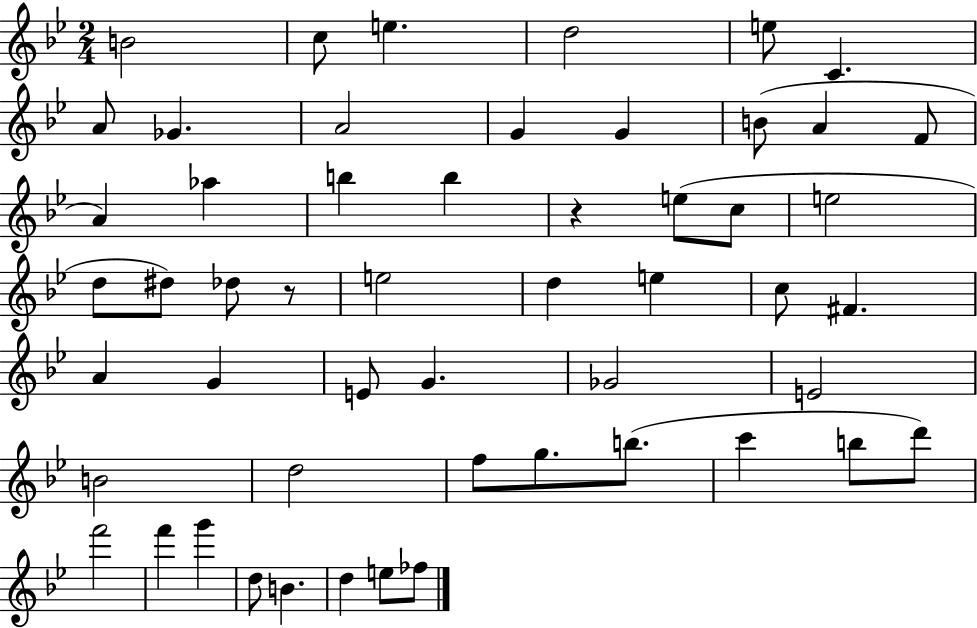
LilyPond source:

{
  \clef treble
  \numericTimeSignature
  \time 2/4
  \key bes \major
  b'2 | c''8 e''4. | d''2 | e''8 c'4. | \break a'8 ges'4. | a'2 | g'4 g'4 | b'8( a'4 f'8 | \break a'4) aes''4 | b''4 b''4 | r4 e''8( c''8 | e''2 | \break d''8 dis''8) des''8 r8 | e''2 | d''4 e''4 | c''8 fis'4. | \break a'4 g'4 | e'8 g'4. | ges'2 | e'2 | \break b'2 | d''2 | f''8 g''8. b''8.( | c'''4 b''8 d'''8) | \break f'''2 | f'''4 g'''4 | d''8 b'4. | d''4 e''8 fes''8 | \break \bar "|."
}